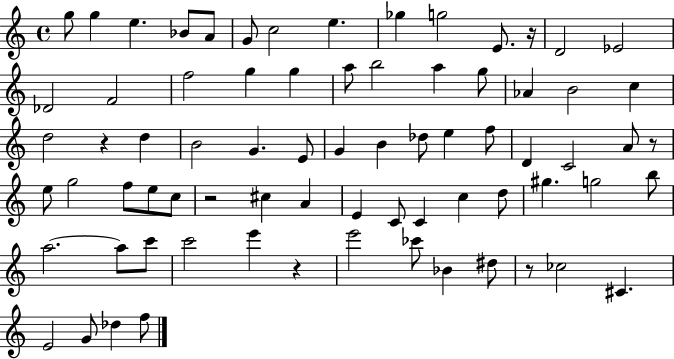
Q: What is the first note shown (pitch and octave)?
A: G5